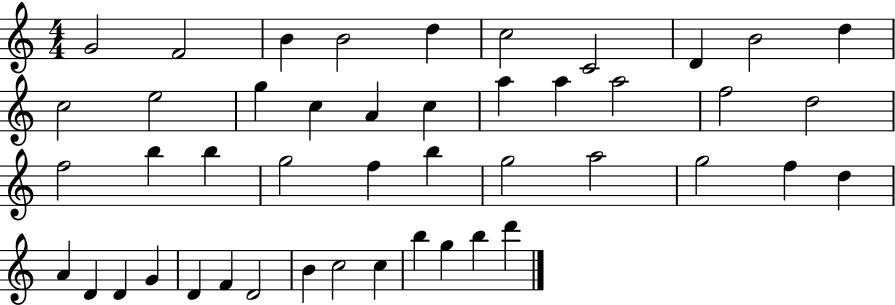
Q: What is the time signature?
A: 4/4